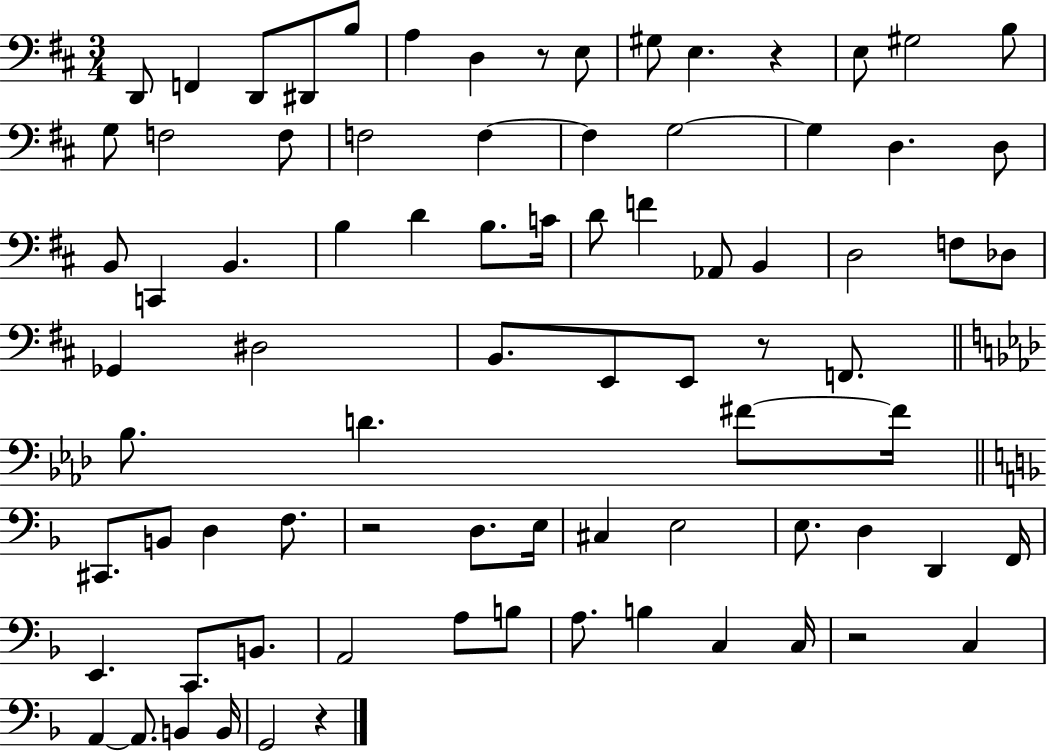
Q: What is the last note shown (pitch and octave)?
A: G2